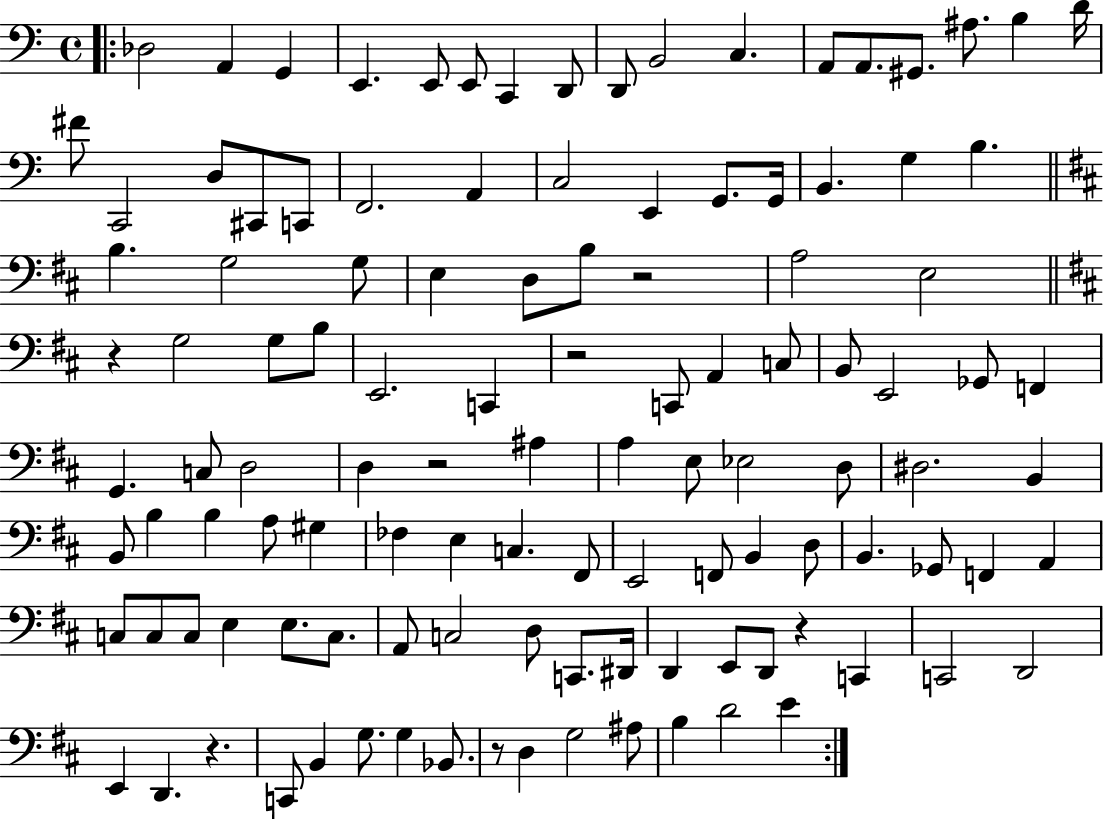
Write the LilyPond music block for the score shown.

{
  \clef bass
  \time 4/4
  \defaultTimeSignature
  \key c \major
  \repeat volta 2 { \bar ".|:" des2 a,4 g,4 | e,4. e,8 e,8 c,4 d,8 | d,8 b,2 c4. | a,8 a,8. gis,8. ais8. b4 d'16 | \break fis'8 c,2 d8 cis,8 c,8 | f,2. a,4 | c2 e,4 g,8. g,16 | b,4. g4 b4. | \break \bar "||" \break \key d \major b4. g2 g8 | e4 d8 b8 r2 | a2 e2 | \bar "||" \break \key d \major r4 g2 g8 b8 | e,2. c,4 | r2 c,8 a,4 c8 | b,8 e,2 ges,8 f,4 | \break g,4. c8 d2 | d4 r2 ais4 | a4 e8 ees2 d8 | dis2. b,4 | \break b,8 b4 b4 a8 gis4 | fes4 e4 c4. fis,8 | e,2 f,8 b,4 d8 | b,4. ges,8 f,4 a,4 | \break c8 c8 c8 e4 e8. c8. | a,8 c2 d8 c,8. dis,16 | d,4 e,8 d,8 r4 c,4 | c,2 d,2 | \break e,4 d,4. r4. | c,8 b,4 g8. g4 bes,8. | r8 d4 g2 ais8 | b4 d'2 e'4 | \break }
}